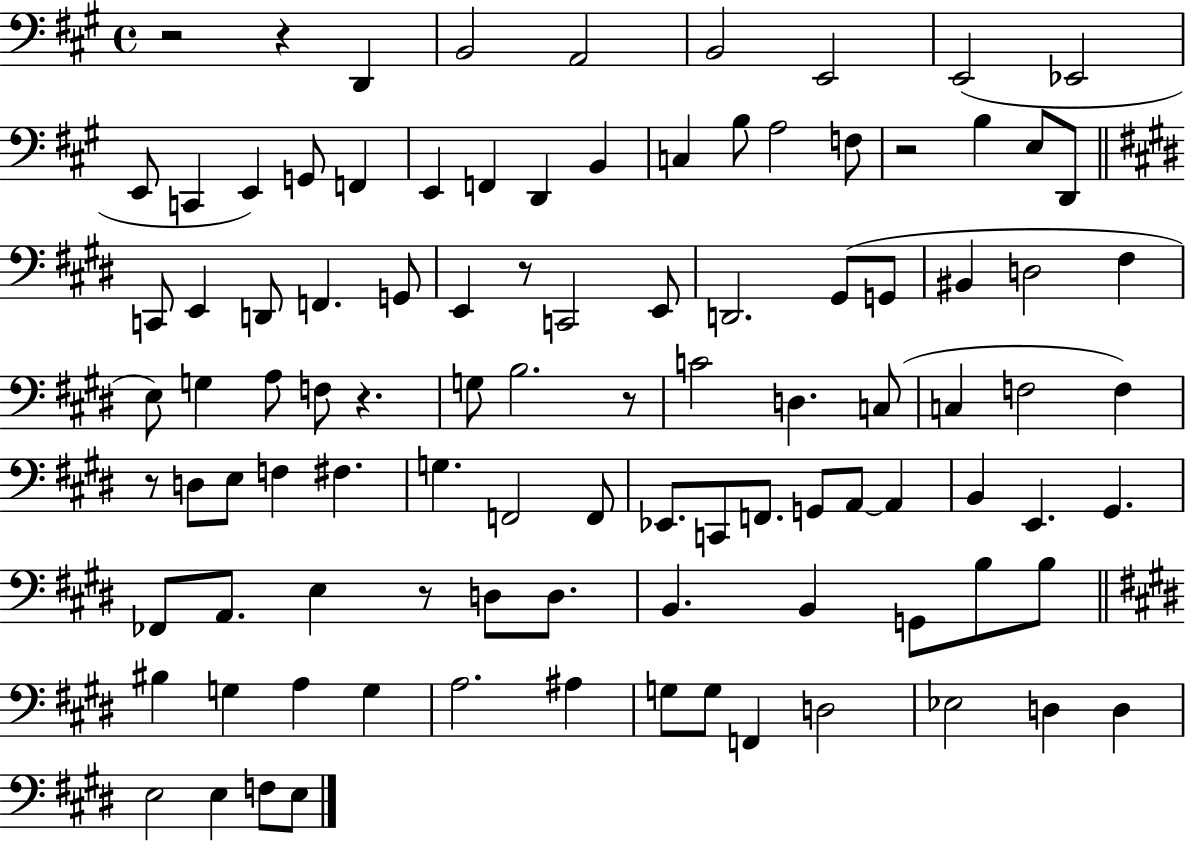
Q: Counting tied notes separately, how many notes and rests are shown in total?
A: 100